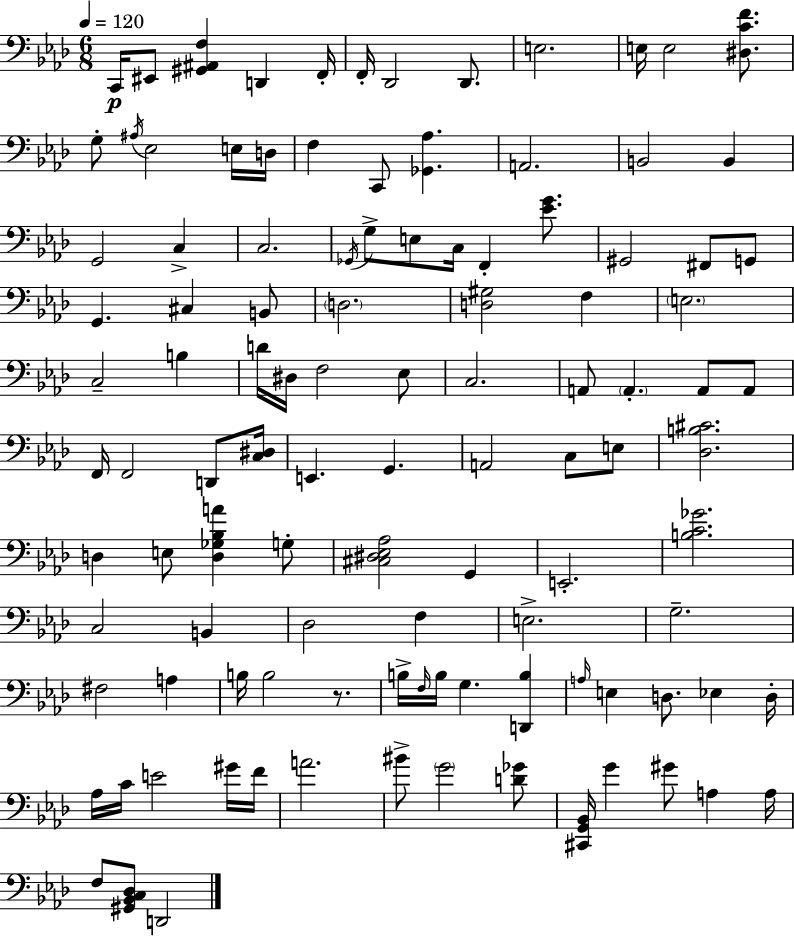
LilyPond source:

{
  \clef bass
  \numericTimeSignature
  \time 6/8
  \key f \minor
  \tempo 4 = 120
  c,16\p eis,8 <gis, ais, f>4 d,4 f,16-. | f,16-. des,2 des,8. | e2. | e16 e2 <dis c' f'>8. | \break g8-. \acciaccatura { ais16 } ees2 e16 d16 | f4 c,8 <ges, aes>4. | a,2. | b,2 b,4 | \break g,2 c4-> | c2. | \acciaccatura { ges,16 } g8-> e8 c16 f,4-. <ees' g'>8. | gis,2 fis,8 g,8 | \break g,4. cis4 b,8 | \parenthesize d2. | <d gis>2 f4 | \parenthesize e2. | \break c2-- b4 | d'16 dis16 f2 ees8 | c2. | a,8 \parenthesize a,4.-. a,8 a,8 | \break f,16 f,2 d,8 <c dis>16 | e,4. g,4. | a,2 c8 e8 | <des b cis'>2. | \break d4 e8 <d ges bes a'>4 g8-. | <cis dis ees aes>2 g,4 | e,2.-. | <b c' ges'>2. | \break c2 b,4 | des2 f4 | e2.-> | g2.-- | \break fis2 a4 | b16 b2 r8. | b16-> \grace { f16 } b16 g4. <d, b>4 | \grace { a16 } e4 d8. ees4 d16-. | \break aes16 c'16 e'2 gis'16 f'16 | a'2. | bis'8-> \parenthesize g'2 <d' ges'>8 | <cis, g, bes,>16 g'4 gis'8 a4 a16 | \break f8 <gis, bes, c des>8 d,2 | \bar "|."
}